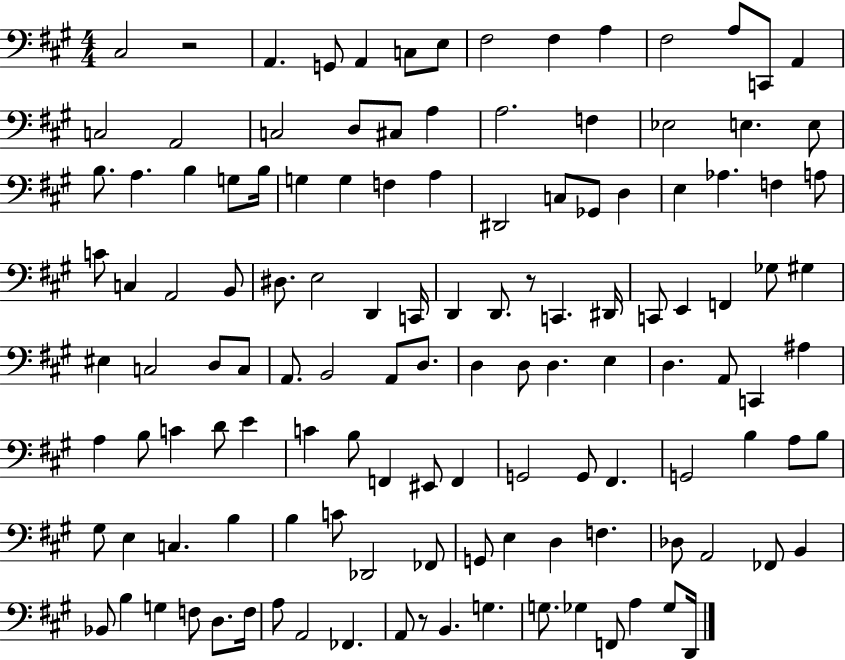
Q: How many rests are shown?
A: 3